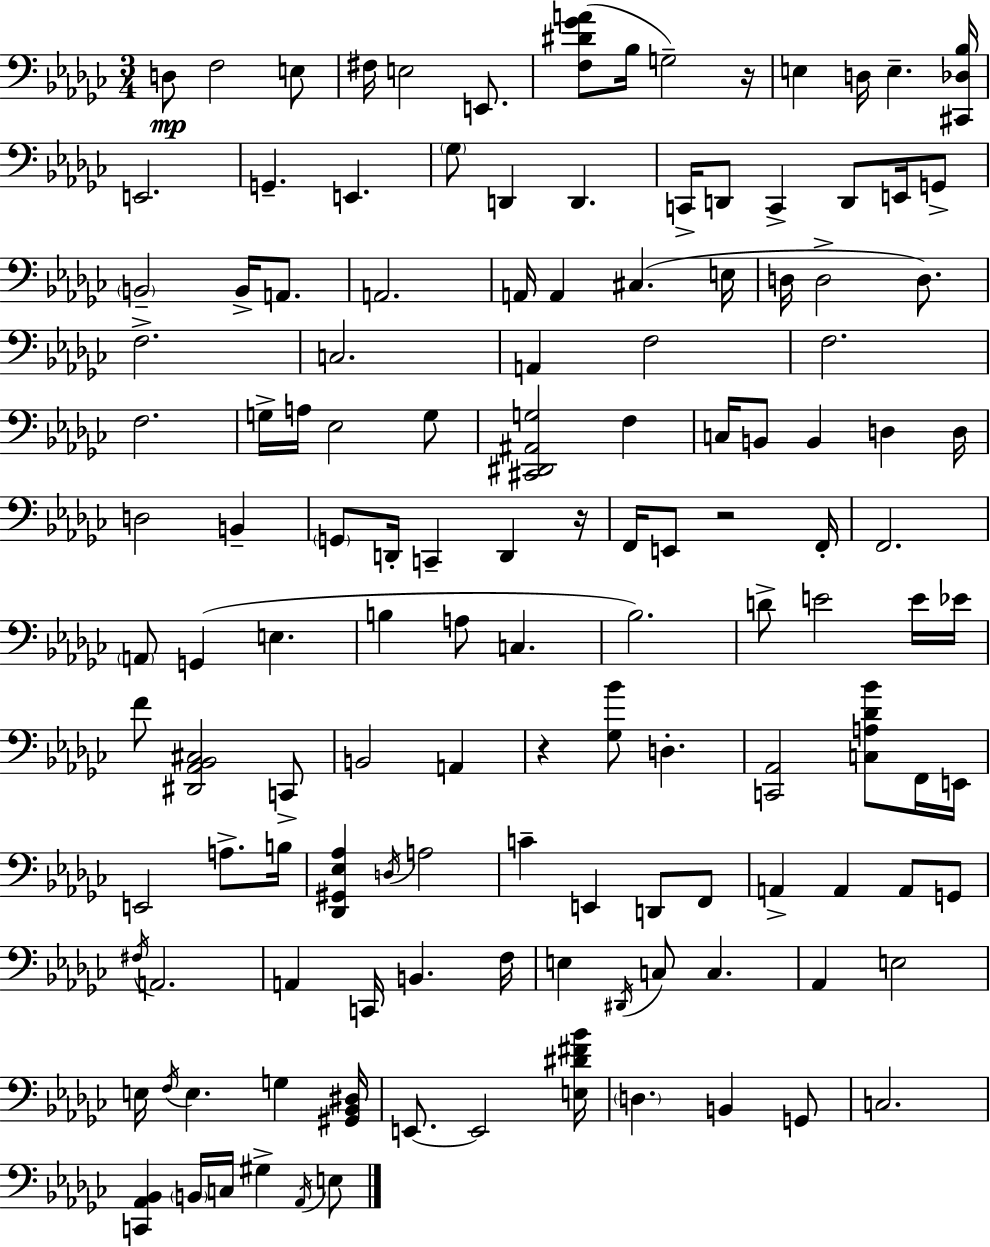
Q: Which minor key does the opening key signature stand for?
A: Eb minor